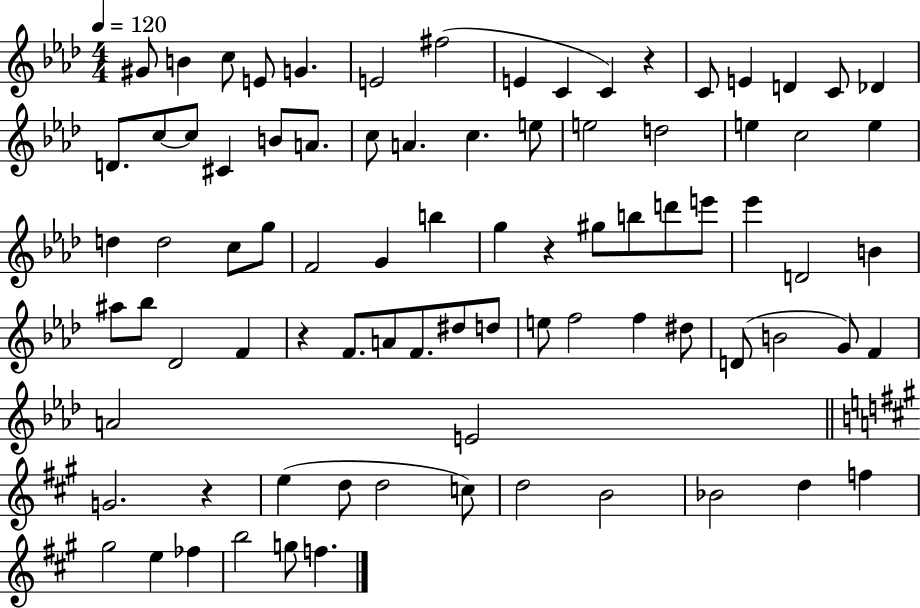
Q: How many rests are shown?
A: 4